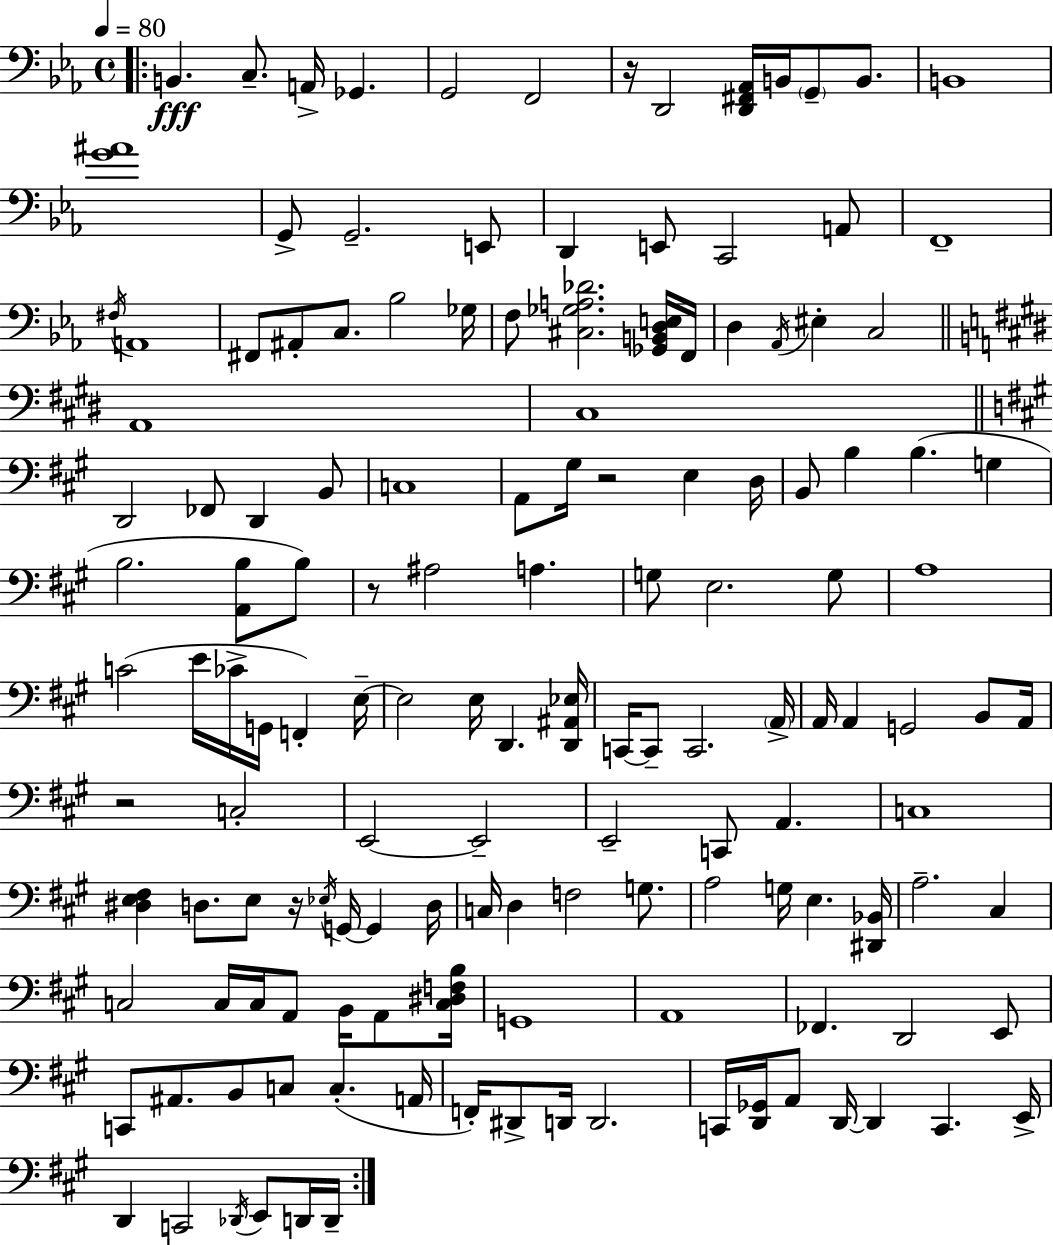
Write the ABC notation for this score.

X:1
T:
M:C
L:1/8
Q:1/4=80
K:Eb clef=bass
|: !fff!=B,,3 !tenuto!C,3/2 !accent!=A,,/2 _G,,3 | G,,4 F,,4 | z/2 D,,4 [D,,^F,,A,,]/2 =B,,/2 !tenuto!G,, =B,,3/2 | =B,,8 |
[G^A]8 | !accent!G,, !tenuto!G,,6 =E,, | D,,2 =E,, C,,4 =A,, | !tenuto!F,,8 |
{/^F,/2} =A,,8 | ^F,, .^A,, C,3/2 B,4 _G,/2 | F, [^C,_G,=A,_D]6 [_G,,=B,,=D,=E,]/2 F,,/2 | D,2 {/A,,/2} .^E,2 C,4 ||
K:E clef=bass
A,,8 | C,8 ||
K:A clef=bass
D,,4 _F,, D,,2 B,, | =C,8 | A,, G,/2 z4 E,2 D,/2 | B,, B,2 (B,3 =G,2 |
B,6 [A,,B,] B,) | z ^A,4 =A,3 | =G, E,6 =G, | A,8 |
(=C4 E/2 !accent!_C/2 =G,,/2 .=F,,2) !tenuto!E,/2- | E,4 E,/2 D,,3 [D,,^A,,_E,]/2 | =C,,/2- !tenuto!=C,, =C,,6 !accent!A,,/2 | A,,/2 A,,2 =G,,4 B,, A,,/2 |
z4 .=C,4 | E,,4- !tenuto!E,,4 | !tenuto!E,,4 =C,, A,,3 | =C,8 |
[^D,E,F,]2 =D,3/2 E, z/2 {/_E,/2} =G,,/2- =G,,2 =D,/2 | =C,/2 D,2 =F,4 =G,3/2 | A,4 =G,/2 E,3 [^D,,_B,,]/2 | !tenuto!A,6 C,2 |
=C,4 =C,/2 =C,/2 A,, B,,/2 A,, [=C,^D,=F,B,]/2 | =G,,8 | A,,8 | _F,,3 D,,4 E,, |
=C,, ^A,,3/2 B,, =C, (.=C,3 =A,,/2 | .=F,,/2) !accent!^D,, =D,,/2 =D,,6 | =C,,/2 [D,,_G,,]/2 A,, D,,/2- D,,2 =C,,3 !accent!E,,/2 | D,,2 =C,,4 {/_D,,/2} E,, =D,,/2 !tenuto!=D,,/2 :|